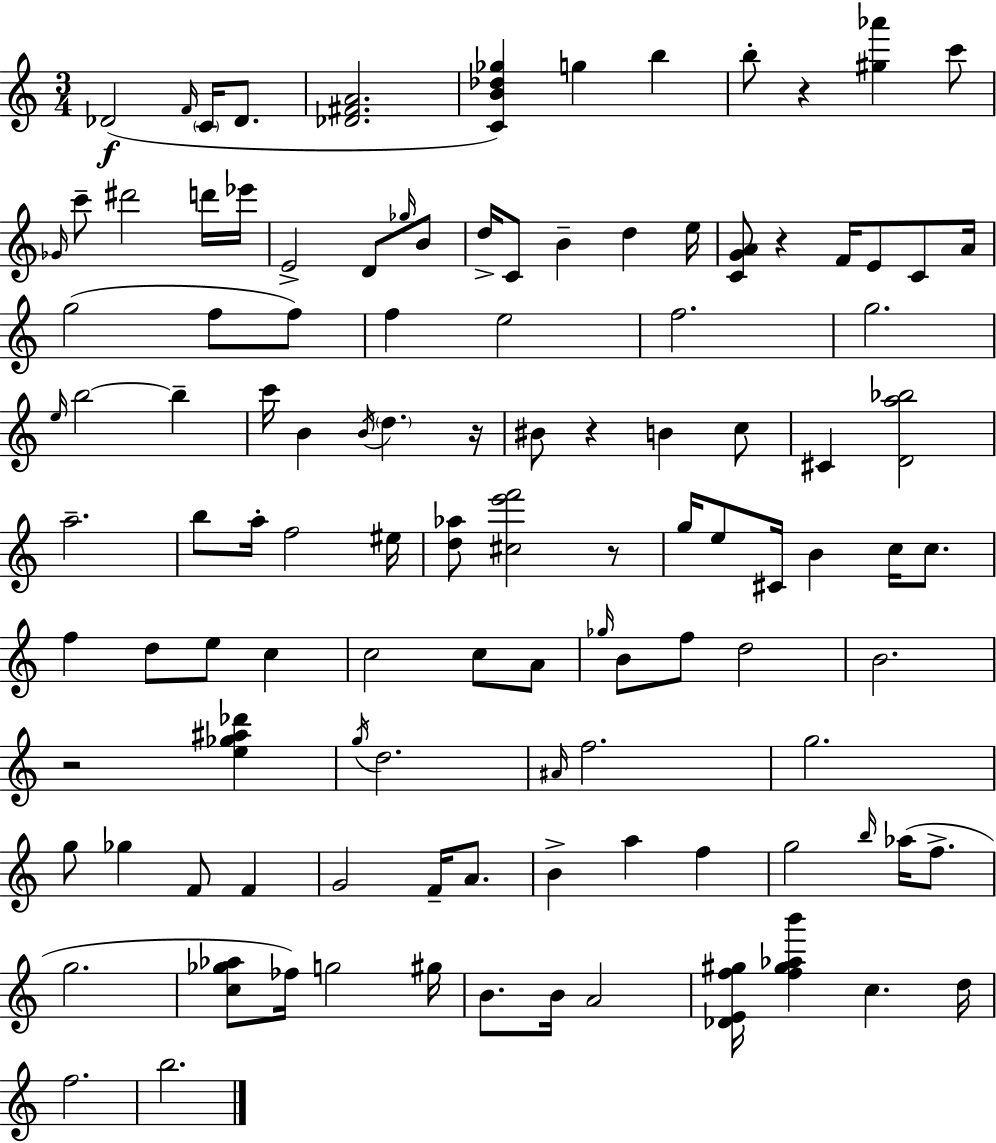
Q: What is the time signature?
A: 3/4